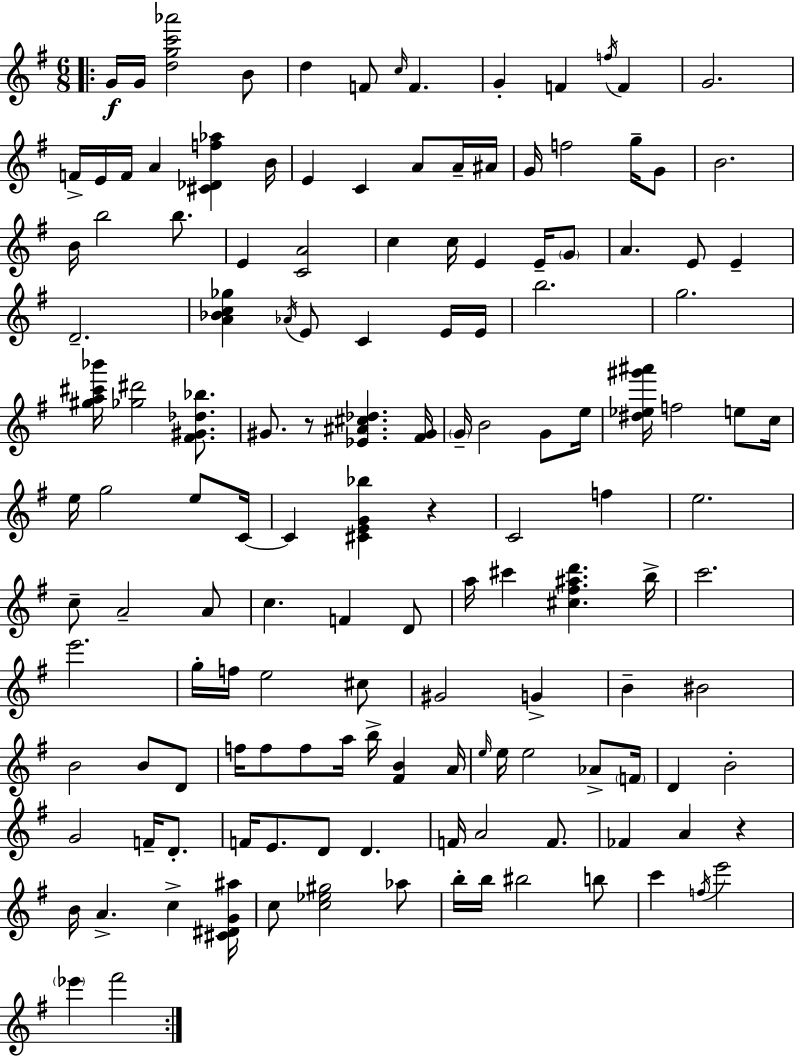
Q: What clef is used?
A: treble